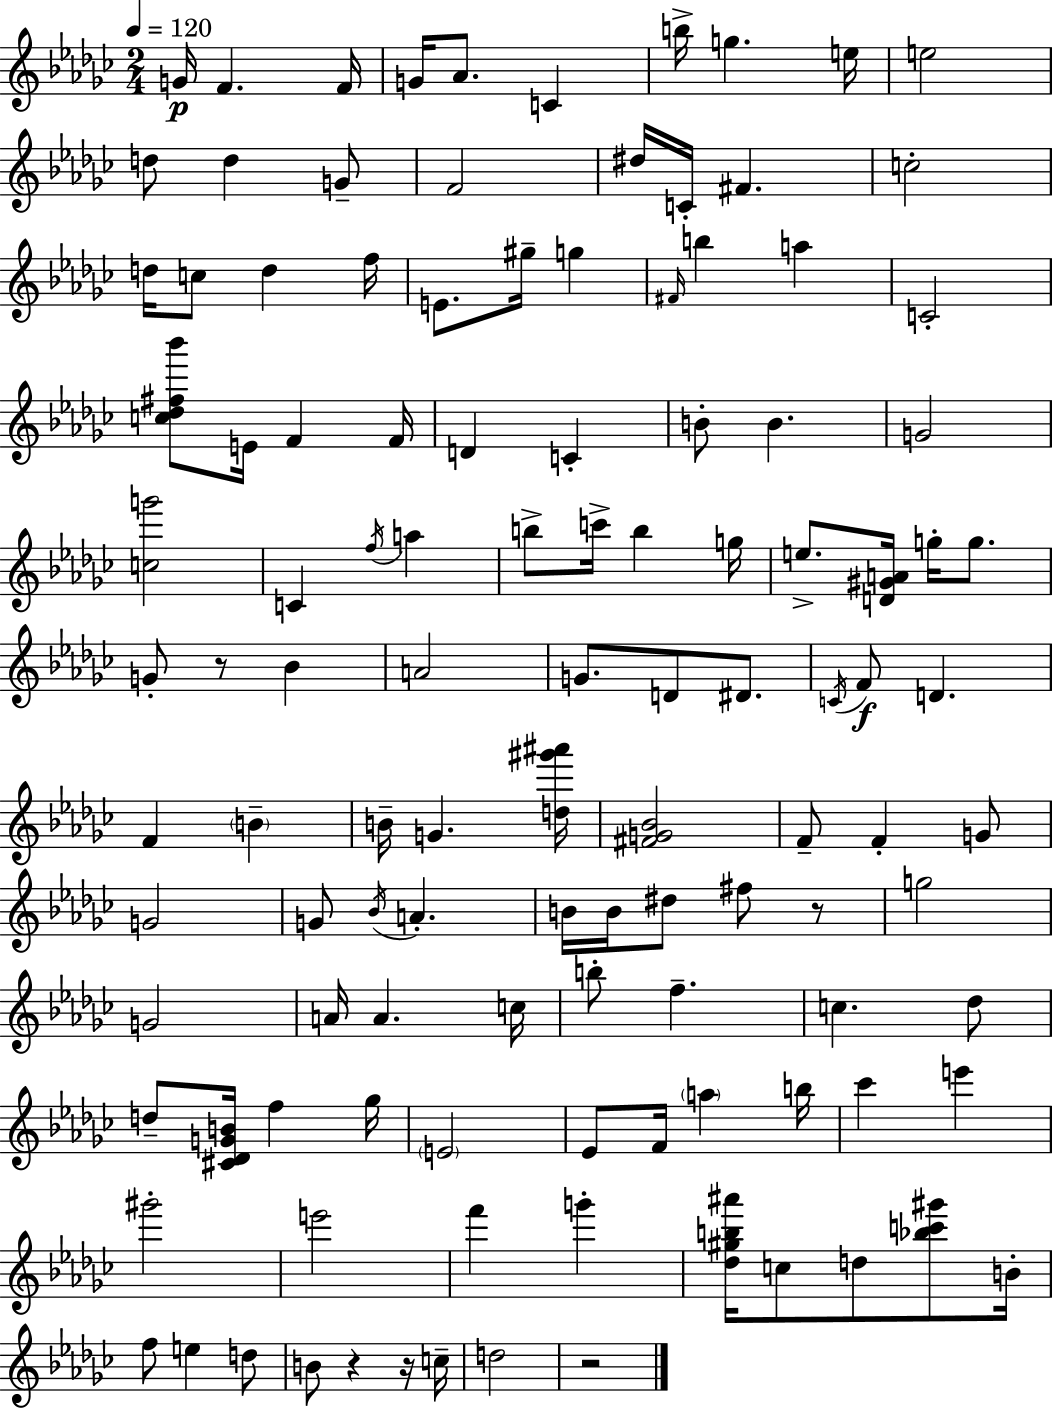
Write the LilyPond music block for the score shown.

{
  \clef treble
  \numericTimeSignature
  \time 2/4
  \key ees \minor
  \tempo 4 = 120
  g'16\p f'4. f'16 | g'16 aes'8. c'4 | b''16-> g''4. e''16 | e''2 | \break d''8 d''4 g'8-- | f'2 | dis''16 c'16-. fis'4. | c''2-. | \break d''16 c''8 d''4 f''16 | e'8. gis''16-- g''4 | \grace { fis'16 } b''4 a''4 | c'2-. | \break <c'' des'' fis'' bes'''>8 e'16 f'4 f'16 | d'4 c'4-. | b'8-. b'4. | g'2 | \break <c'' g'''>2 | c'4 \acciaccatura { f''16 } a''4 | b''8-> c'''16-> b''4 g''16 | e''8.-> <d' gis' a'>16 g''16-. g''8. | \break g'8-. r8 bes'4 | a'2 | g'8. d'8 dis'8. | \acciaccatura { c'16 } f'8\f d'4. | \break f'4 \parenthesize b'4-- | b'16-- g'4. <d'' gis''' ais'''>16 | <fis' g' bes'>2 | f'8-- f'4-. g'8 | \break g'2 | g'8 \acciaccatura { bes'16 } a'4.-. | b'16 b'16 dis''8 fis''8 r8 | g''2 | \break g'2 | a'16 a'4. c''16 | b''8-. f''4.-- | c''4. des''8 | \break d''8-- <cis' des' g' b'>16 f''4 ges''16 | \parenthesize e'2 | ees'8 f'16 \parenthesize a''4 b''16 | ces'''4 e'''4 | \break gis'''2-. | e'''2 | f'''4 g'''4-. | <des'' gis'' b'' ais'''>16 c''8 d''8 <bes'' c''' gis'''>8 b'16-. | \break f''8 e''4 d''8 | b'8 r4 r16 c''16-- | d''2 | r2 | \break \bar "|."
}